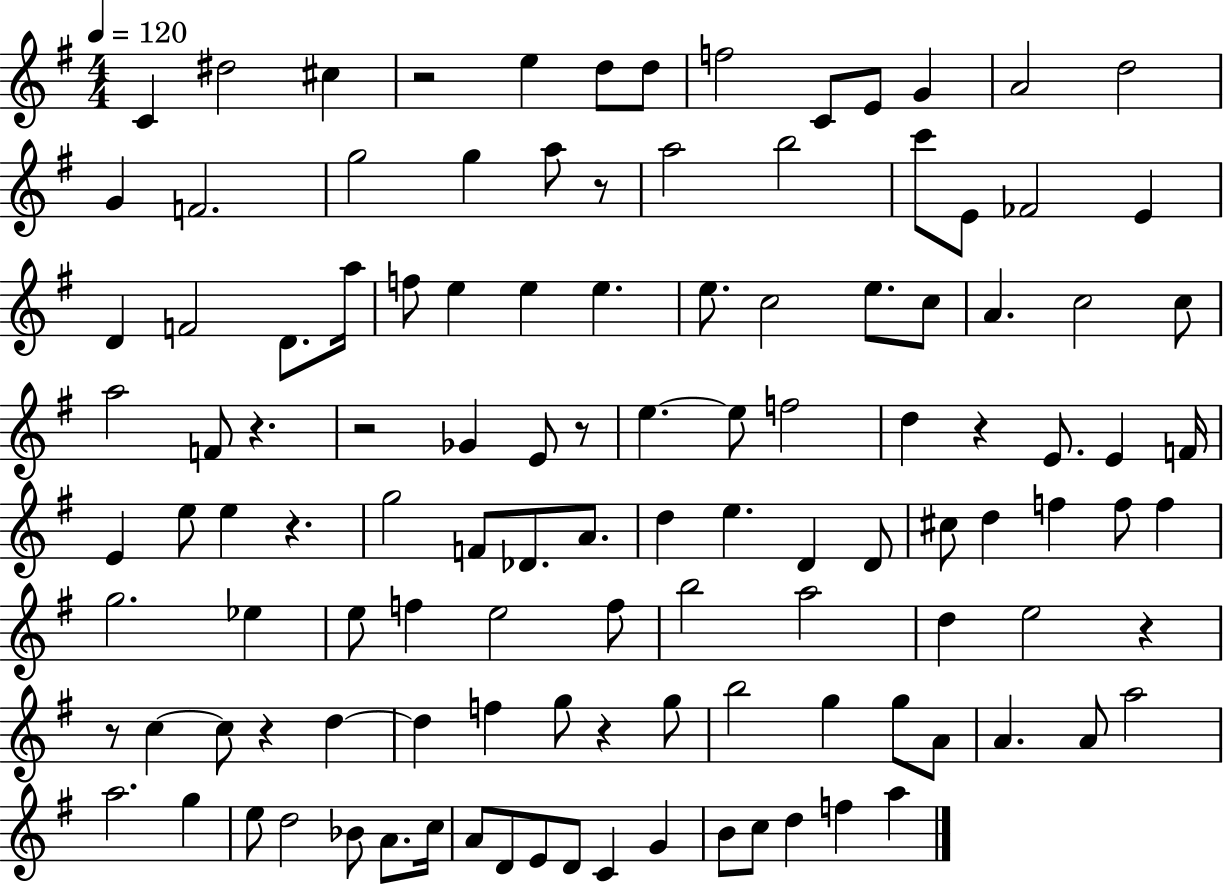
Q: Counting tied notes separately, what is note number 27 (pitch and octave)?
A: A5